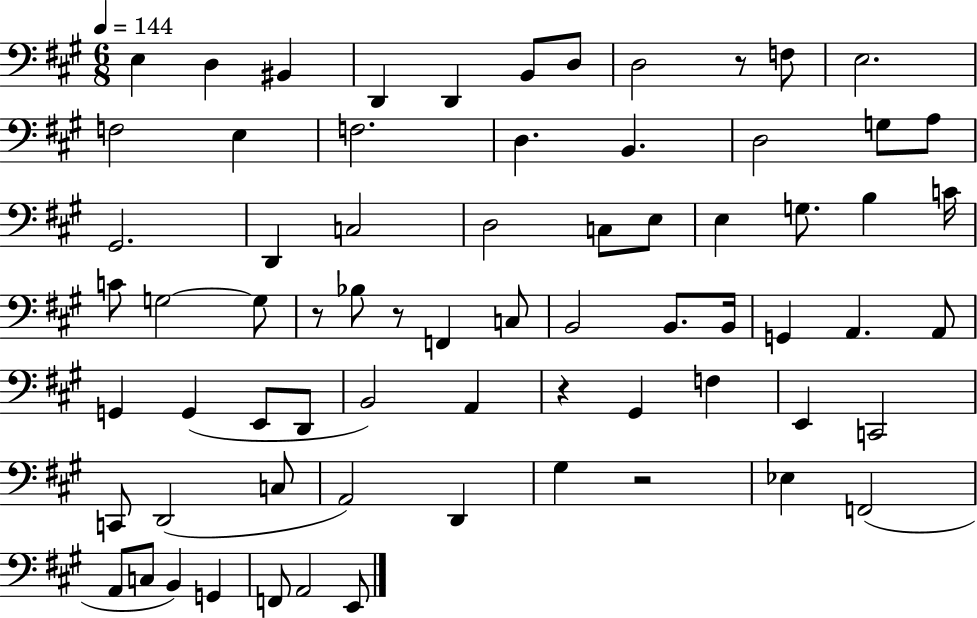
{
  \clef bass
  \numericTimeSignature
  \time 6/8
  \key a \major
  \tempo 4 = 144
  e4 d4 bis,4 | d,4 d,4 b,8 d8 | d2 r8 f8 | e2. | \break f2 e4 | f2. | d4. b,4. | d2 g8 a8 | \break gis,2. | d,4 c2 | d2 c8 e8 | e4 g8. b4 c'16 | \break c'8 g2~ g8 | r8 bes8 r8 f,4 c8 | b,2 b,8. b,16 | g,4 a,4. a,8 | \break g,4 g,4( e,8 d,8 | b,2) a,4 | r4 gis,4 f4 | e,4 c,2 | \break c,8 d,2( c8 | a,2) d,4 | gis4 r2 | ees4 f,2( | \break a,8 c8 b,4) g,4 | f,8 a,2 e,8 | \bar "|."
}